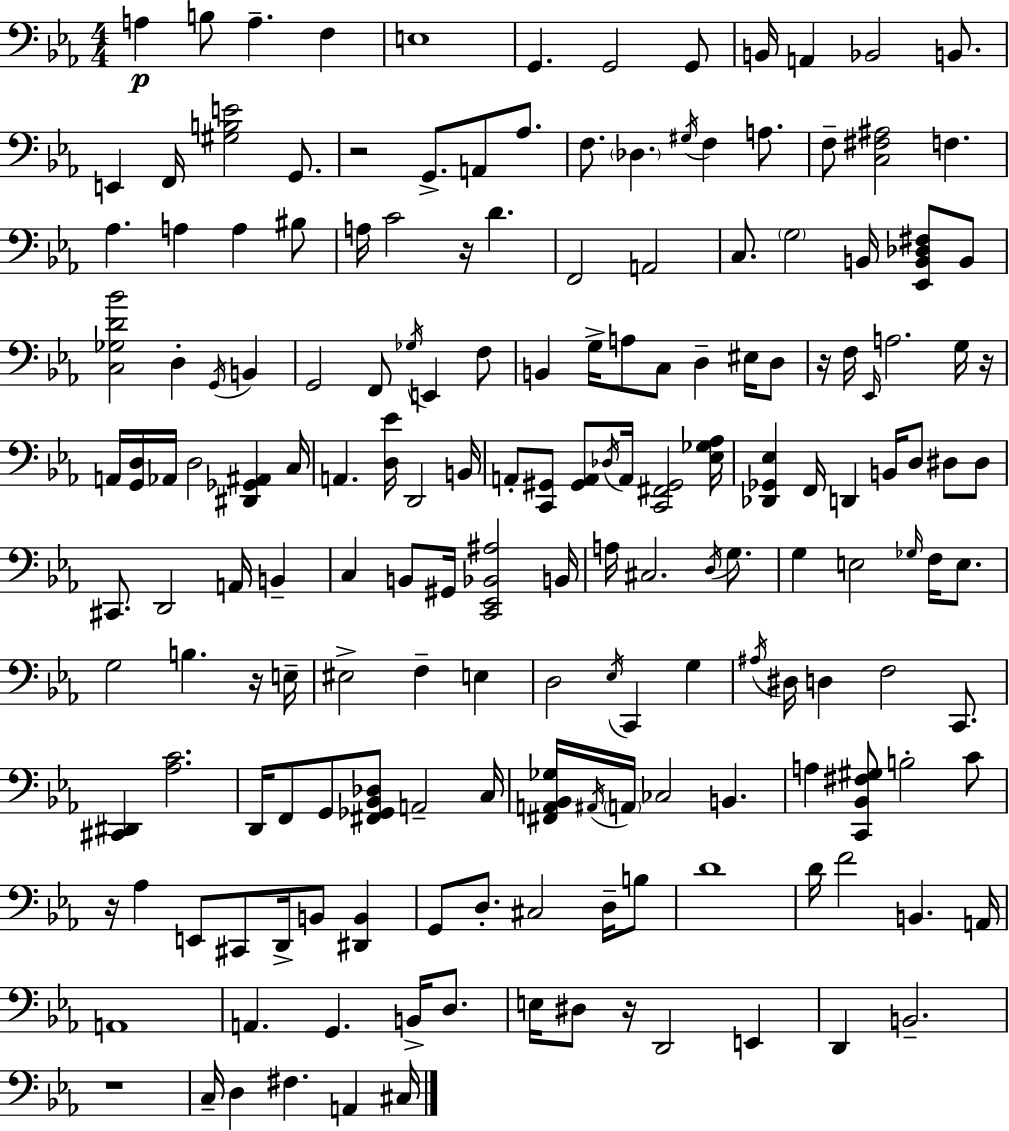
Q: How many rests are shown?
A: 8